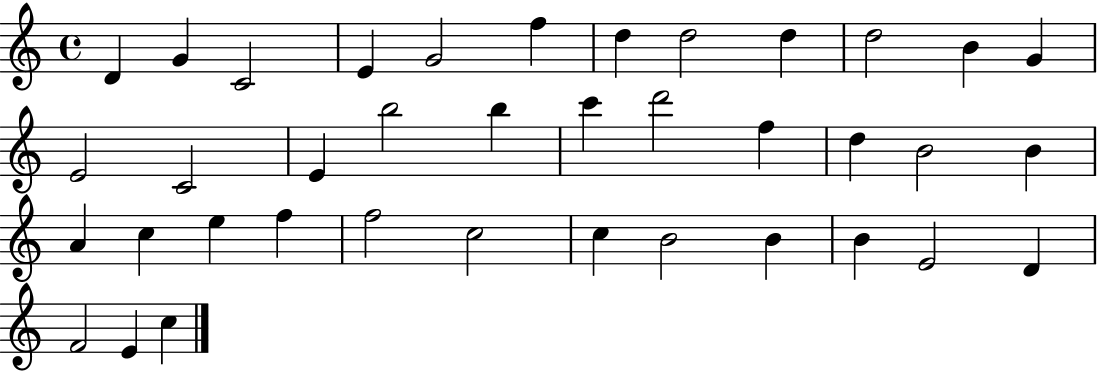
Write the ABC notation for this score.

X:1
T:
M:C
L:1/8
K:C
D2 G2 C4 | E2 G4 f2 | d2 d4 d2 | d4 B2 G2 |
E4 C4 | E2 b4 b2 | c'2 d'4 f2 | d2 B4 B2 |
A2 c2 e2 f2 | f4 c4 | c2 B4 B2 | B2 E4 D2 |
F4 E2 c2 |]